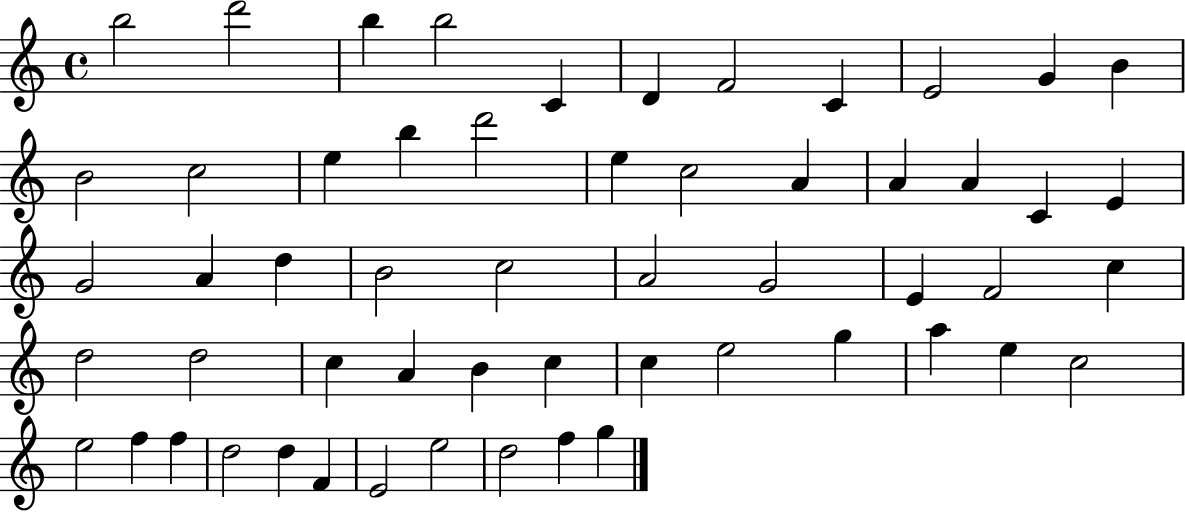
{
  \clef treble
  \time 4/4
  \defaultTimeSignature
  \key c \major
  b''2 d'''2 | b''4 b''2 c'4 | d'4 f'2 c'4 | e'2 g'4 b'4 | \break b'2 c''2 | e''4 b''4 d'''2 | e''4 c''2 a'4 | a'4 a'4 c'4 e'4 | \break g'2 a'4 d''4 | b'2 c''2 | a'2 g'2 | e'4 f'2 c''4 | \break d''2 d''2 | c''4 a'4 b'4 c''4 | c''4 e''2 g''4 | a''4 e''4 c''2 | \break e''2 f''4 f''4 | d''2 d''4 f'4 | e'2 e''2 | d''2 f''4 g''4 | \break \bar "|."
}